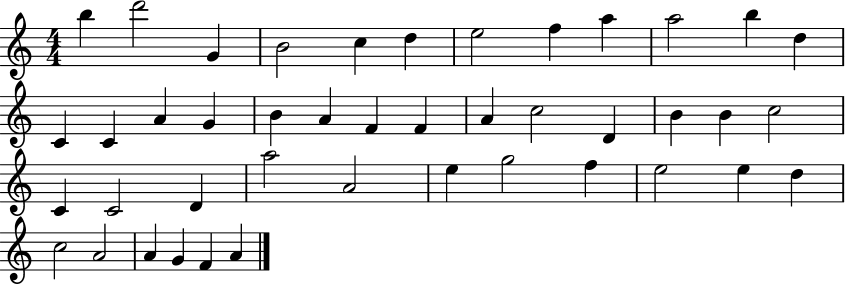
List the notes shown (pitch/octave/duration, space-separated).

B5/q D6/h G4/q B4/h C5/q D5/q E5/h F5/q A5/q A5/h B5/q D5/q C4/q C4/q A4/q G4/q B4/q A4/q F4/q F4/q A4/q C5/h D4/q B4/q B4/q C5/h C4/q C4/h D4/q A5/h A4/h E5/q G5/h F5/q E5/h E5/q D5/q C5/h A4/h A4/q G4/q F4/q A4/q